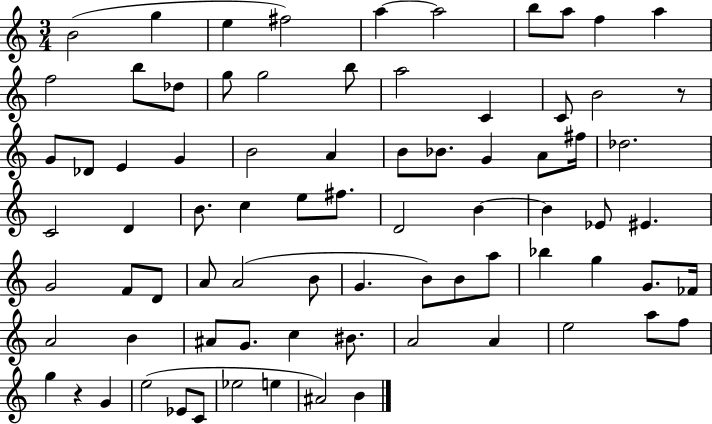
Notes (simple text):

B4/h G5/q E5/q F#5/h A5/q A5/h B5/e A5/e F5/q A5/q F5/h B5/e Db5/e G5/e G5/h B5/e A5/h C4/q C4/e B4/h R/e G4/e Db4/e E4/q G4/q B4/h A4/q B4/e Bb4/e. G4/q A4/e F#5/s Db5/h. C4/h D4/q B4/e. C5/q E5/e F#5/e. D4/h B4/q B4/q Eb4/e E#4/q. G4/h F4/e D4/e A4/e A4/h B4/e G4/q. B4/e B4/e A5/e Bb5/q G5/q G4/e. Fb4/s A4/h B4/q A#4/e G4/e. C5/q B#4/e. A4/h A4/q E5/h A5/e F5/e G5/q R/q G4/q E5/h Eb4/e C4/e Eb5/h E5/q A#4/h B4/q